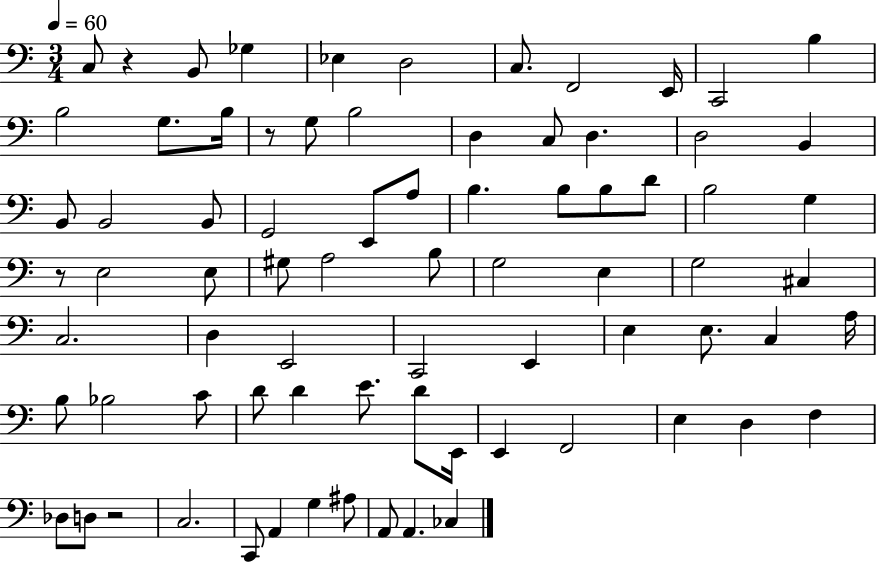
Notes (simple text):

C3/e R/q B2/e Gb3/q Eb3/q D3/h C3/e. F2/h E2/s C2/h B3/q B3/h G3/e. B3/s R/e G3/e B3/h D3/q C3/e D3/q. D3/h B2/q B2/e B2/h B2/e G2/h E2/e A3/e B3/q. B3/e B3/e D4/e B3/h G3/q R/e E3/h E3/e G#3/e A3/h B3/e G3/h E3/q G3/h C#3/q C3/h. D3/q E2/h C2/h E2/q E3/q E3/e. C3/q A3/s B3/e Bb3/h C4/e D4/e D4/q E4/e. D4/e E2/s E2/q F2/h E3/q D3/q F3/q Db3/e D3/e R/h C3/h. C2/e A2/q G3/q A#3/e A2/e A2/q. Cb3/q